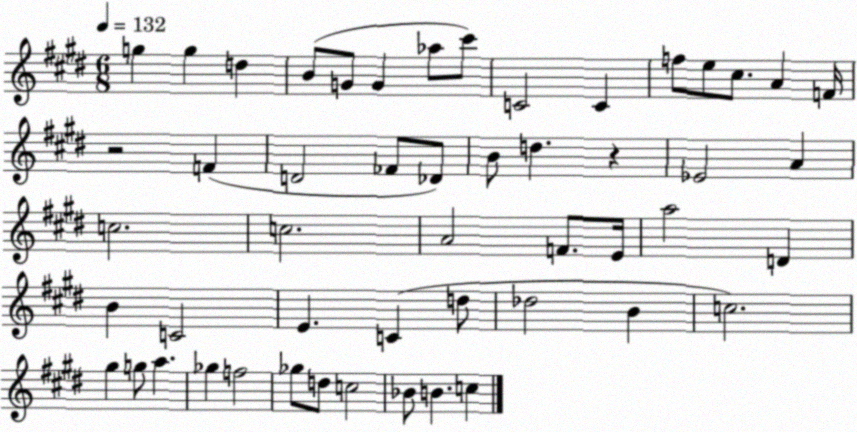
X:1
T:
M:6/8
L:1/8
Q:1/4=132
K:E
=g2 =g2 =d2 | (B =G =G2 _a c') | =C4 =C2 | =f e c3/2 A2 =F/2 |
z4 (=F2 | =D4 _F _D) | B =d3 z2 | _E4 A2 |
=c6 | =c6 | A4 =F3/2 E/2 | a4 =D2 |
B2 =C4 | E3 (=C2 =d | _d4 B2 | =c6) |
g2 =g a3 | _g2 =f4 | _g =d =c4 | _B =B3 =c2 |]